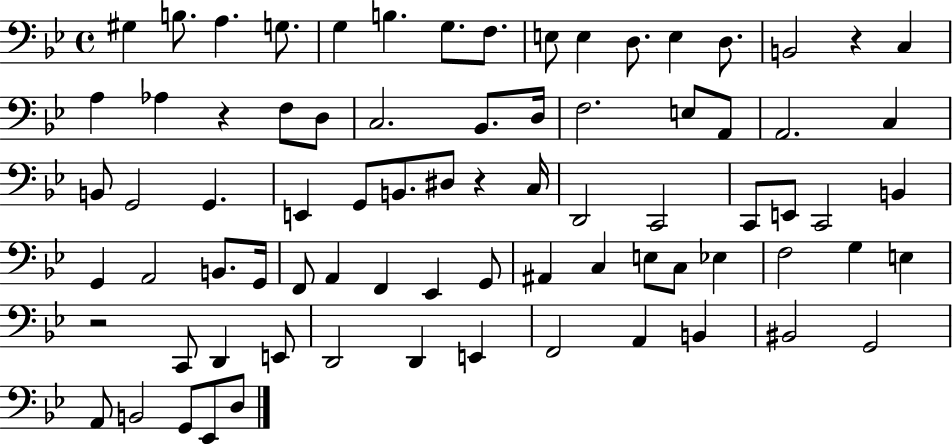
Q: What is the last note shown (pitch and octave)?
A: D3